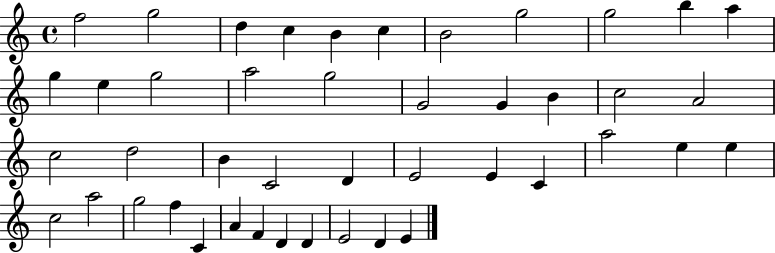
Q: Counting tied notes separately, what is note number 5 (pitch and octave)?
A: B4